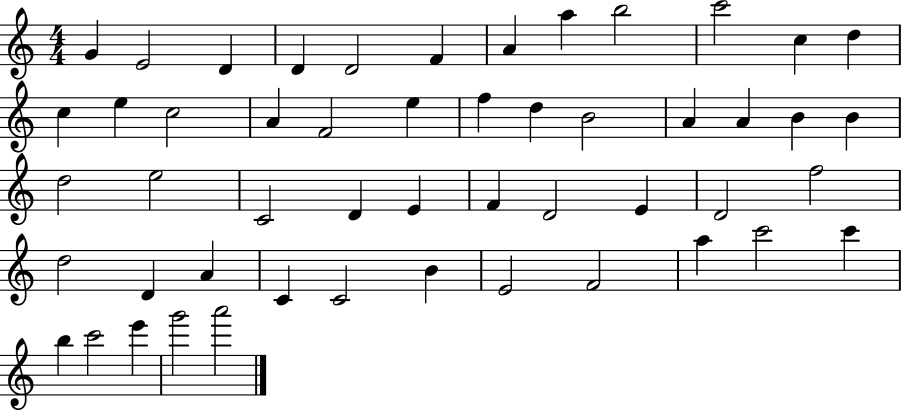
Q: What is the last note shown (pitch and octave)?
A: A6